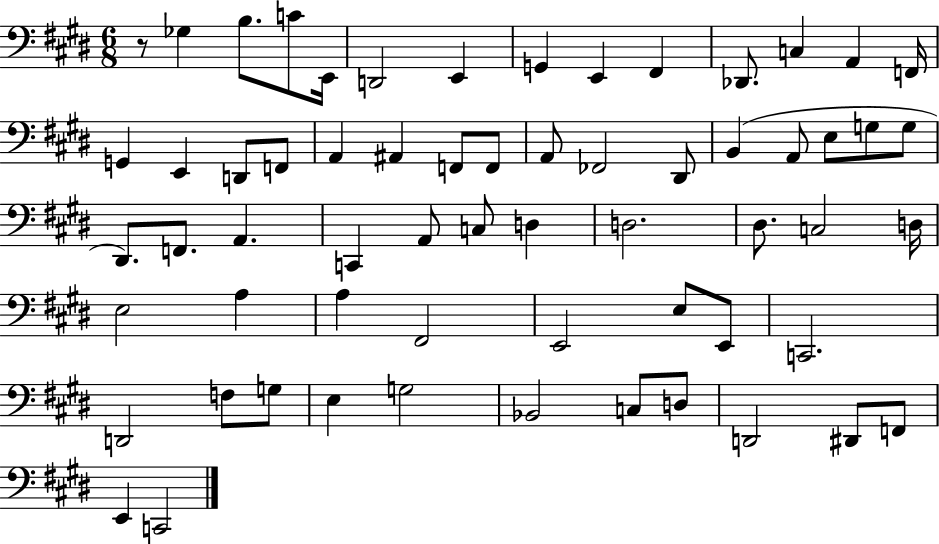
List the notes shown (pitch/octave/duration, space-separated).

R/e Gb3/q B3/e. C4/e E2/s D2/h E2/q G2/q E2/q F#2/q Db2/e. C3/q A2/q F2/s G2/q E2/q D2/e F2/e A2/q A#2/q F2/e F2/e A2/e Fb2/h D#2/e B2/q A2/e E3/e G3/e G3/e D#2/e. F2/e. A2/q. C2/q A2/e C3/e D3/q D3/h. D#3/e. C3/h D3/s E3/h A3/q A3/q F#2/h E2/h E3/e E2/e C2/h. D2/h F3/e G3/e E3/q G3/h Bb2/h C3/e D3/e D2/h D#2/e F2/e E2/q C2/h